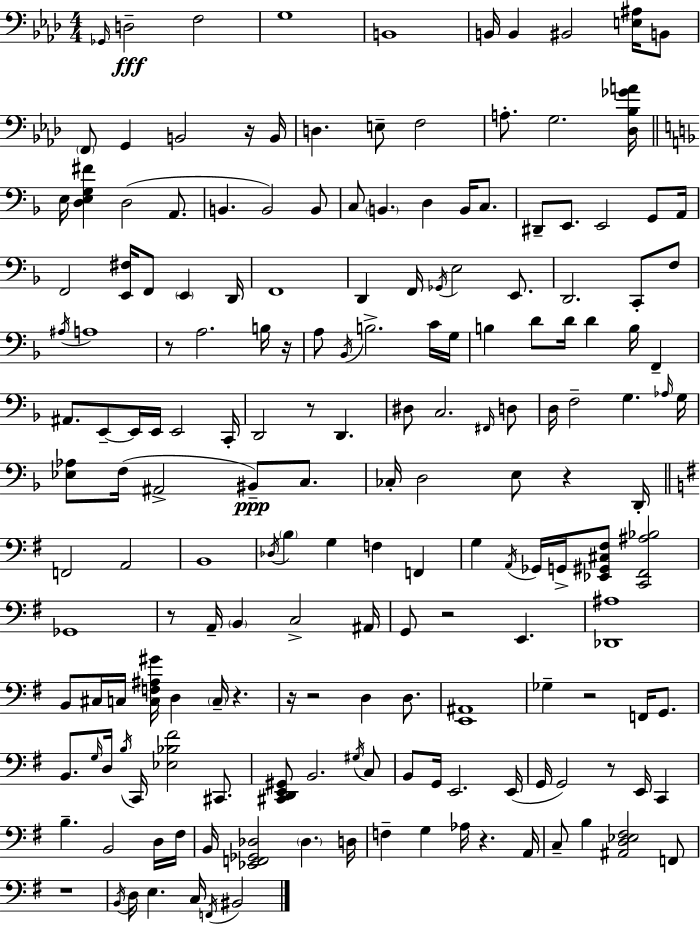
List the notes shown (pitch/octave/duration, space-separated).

{Gb2/s} D3/h F3/h G3/w B2/w B2/s B2/q B#2/h [E3,A#3]/s B2/e F2/e G2/q B2/h R/s B2/s D3/q. E3/e F3/h A3/e. G3/h. [Db3,Bb3,Gb4,A4]/s E3/s [D3,E3,G3,F#4]/q D3/h A2/e. B2/q. B2/h B2/e C3/e B2/q. D3/q B2/s C3/e. D#2/e E2/e. E2/h G2/e A2/s F2/h [E2,F#3]/s F2/e E2/q D2/s F2/w D2/q F2/s {Gb2/s} E3/h E2/e. D2/h. C2/e F3/e {A#3/s} A3/w R/e A3/h. B3/s R/s A3/e {Bb2/s} B3/h. C4/s G3/s B3/q D4/e D4/s D4/q B3/s F2/q A#2/e. E2/e E2/s E2/s E2/h C2/s D2/h R/e D2/q. D#3/e C3/h. {F#2/s} D3/e D3/s F3/h G3/q. {Ab3/s} G3/s [Eb3,Ab3]/e F3/s A#2/h B#2/e C3/e. Cb3/s D3/h E3/e R/q D2/s F2/h A2/h B2/w {Db3/s} B3/q G3/q F3/q F2/q G3/q {A2/s} Gb2/s G2/s [Eb2,G#2,C#3,F#3]/e [C2,F#2,A#3,Bb3]/h Gb2/w R/e A2/s B2/q C3/h A#2/s G2/e R/h E2/q. [Db2,A#3]/w B2/e C#3/s C3/s [C3,F3,A#3,G#4]/s D3/q C3/s R/q. R/s R/h D3/q D3/e. [E2,A#2]/w Gb3/q R/h F2/s G2/e. B2/e. {G3/s} D3/s {B3/s} C2/s [Eb3,Bb3,F#4]/h C#2/e. [C#2,D2,E2,G#2]/e B2/h. {G#3/s} C3/e B2/e G2/s E2/h. E2/s G2/s G2/h R/e E2/s C2/q B3/q. B2/h D3/s F#3/s B2/s [Eb2,F2,Gb2,Db3]/h Db3/q. D3/s F3/q G3/q Ab3/s R/q. A2/s C3/e B3/q [A#2,D3,Eb3,F#3]/h F2/e R/w {B2/s} D3/s E3/q. C3/s {F2/s} B#2/h